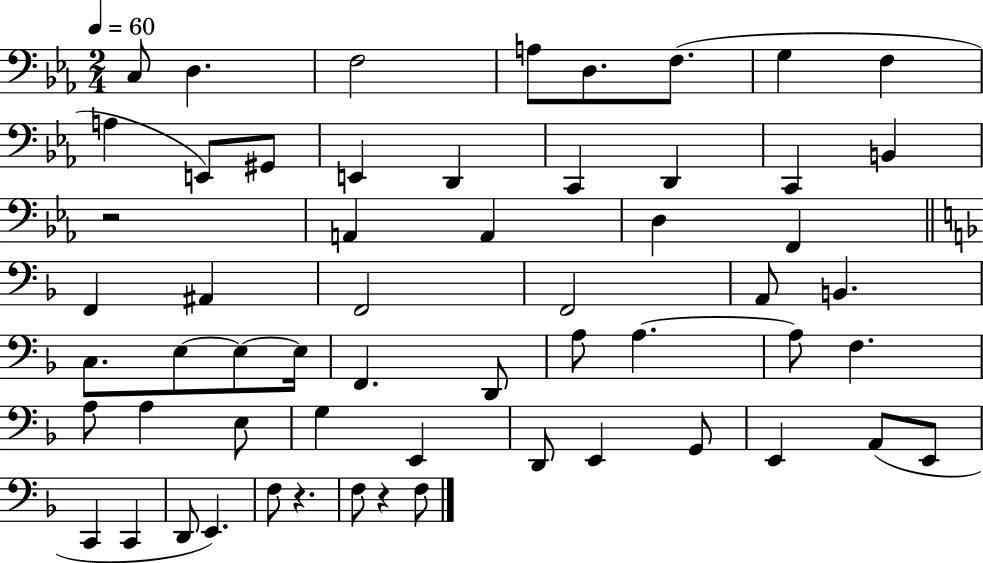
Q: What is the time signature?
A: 2/4